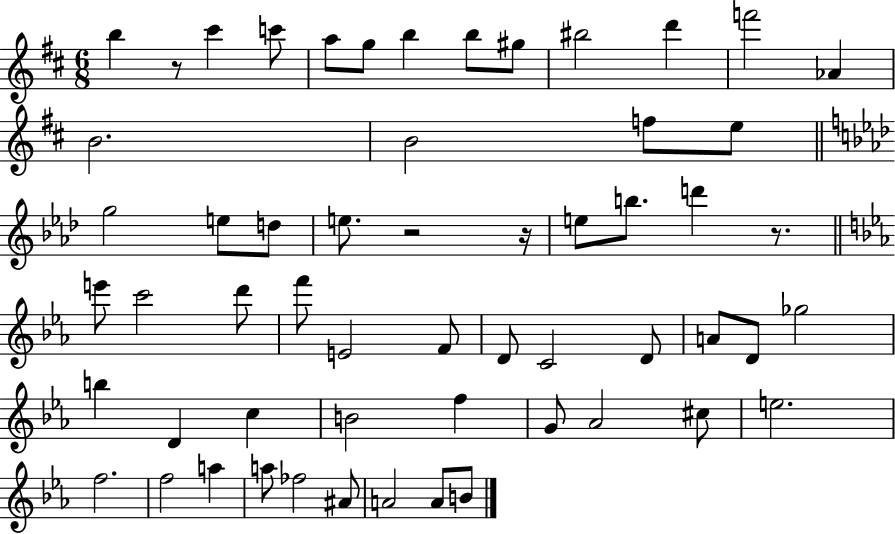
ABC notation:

X:1
T:
M:6/8
L:1/8
K:D
b2 z c'2 =c' | a g b2 b ^g | ^b4 d'2 | =f'4 _A2 |
B6 | B4 =f e ||
K:Ab
g4 =e =d | =e3/2 z4 z/2 | =e =b3/2 =d'2 z3/2 ||
K:Eb
=e' c'4 d' | f' =E4 F | D C4 D | =A D _g4 |
=b2 D2 c2 | =B4 f2 | G A4 ^c | =e6 |
f6 | f4 =a2 | =a _f4 ^A | =A4 =A =B |]